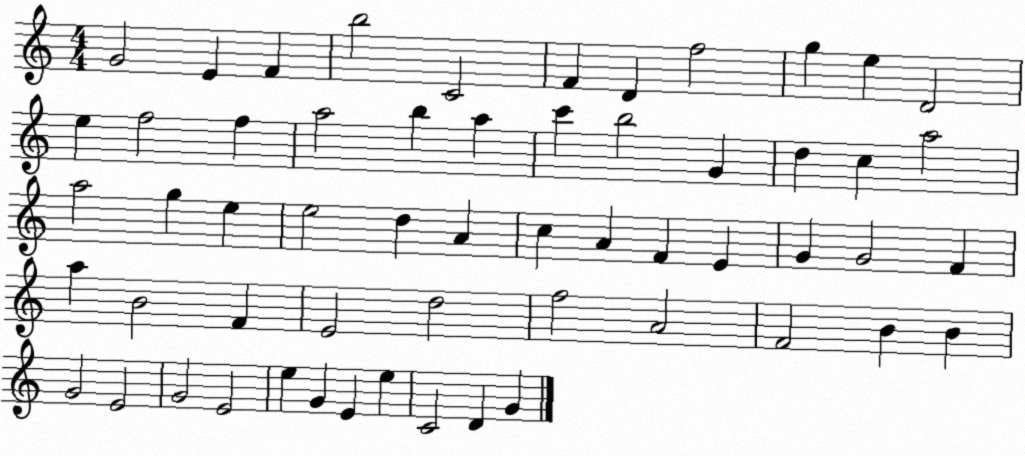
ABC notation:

X:1
T:
M:4/4
L:1/8
K:C
G4 E2 F2 | b4 C4 | F2 D2 f4 | g2 e2 D4 |
e2 f4 f2 | a4 b2 a2 | c'2 b4 G2 | d2 c2 a4 |
a4 g2 e2 | e4 d2 A2 | c2 A2 F2 E2 | G2 G4 F2 |
a2 B4 F2 | E4 d4 | f4 A4 | F4 B2 B2 |
G4 E4 | G4 E4 | e2 G2 E2 e2 | C4 D2 G2 |]